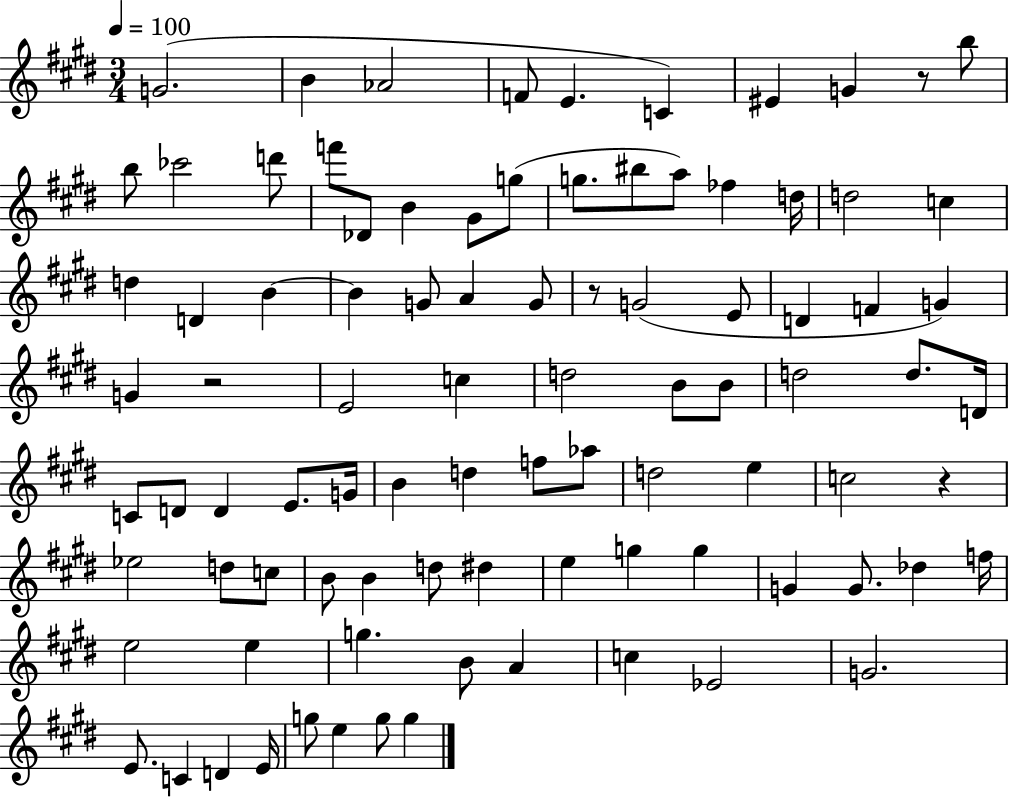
X:1
T:
M:3/4
L:1/8
Q:1/4=100
K:E
(=G6 | B2 _A4 | =F E3 =C2) | ^E2 =G2 z b |
b _c'4 =d' | =f' _D B2 G (=g | =g3/2 ^b a) _f2 =d/2 | =d4 =c2 |
=d2 =D2 B2- | B2 =G A2 =G | z (=G4 E | =D2 =F2 =G2) |
=G2 z4 | E4 =c2 | =d4 B B | =d4 =d3/2 =D/2 |
=C =D =D2 E3/2 =G/2 | B2 =d2 =f _a | =d4 e2 | =c4 z2 |
_e4 =d =c | B B2 =d ^d2 | e2 =g2 =g2 | =G2 =G3/2 _d2 =f/2 |
e4 e2 | =g3 B A2 | =c2 _E4 | =G6 |
E3/2 =C2 =D2 E/2 | =g e2 =g =g2 |]